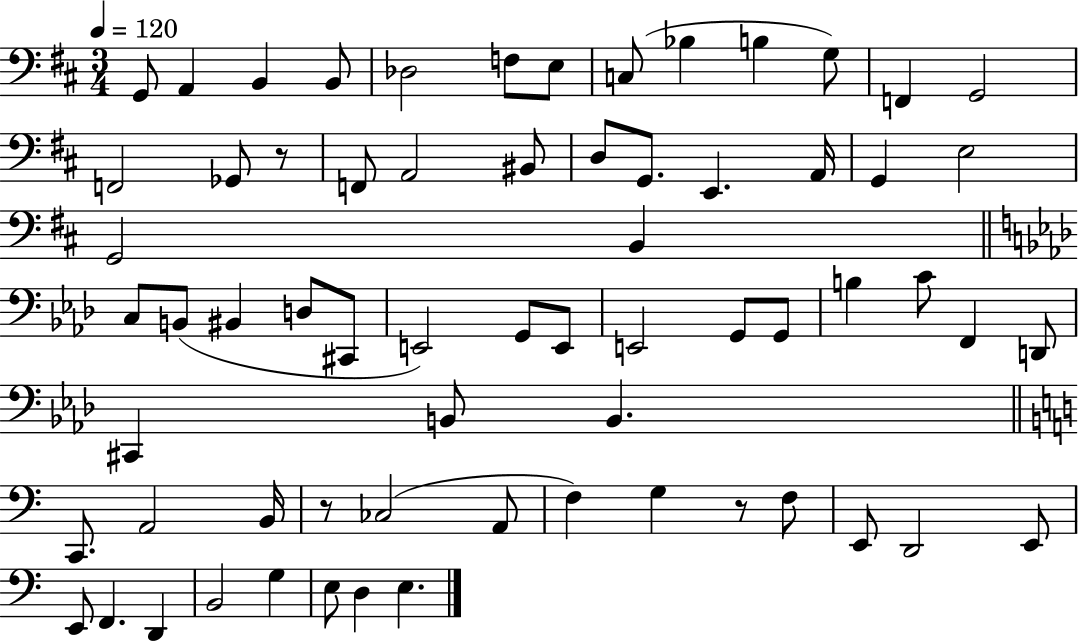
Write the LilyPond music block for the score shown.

{
  \clef bass
  \numericTimeSignature
  \time 3/4
  \key d \major
  \tempo 4 = 120
  g,8 a,4 b,4 b,8 | des2 f8 e8 | c8( bes4 b4 g8) | f,4 g,2 | \break f,2 ges,8 r8 | f,8 a,2 bis,8 | d8 g,8. e,4. a,16 | g,4 e2 | \break g,2 b,4 | \bar "||" \break \key f \minor c8 b,8( bis,4 d8 cis,8 | e,2) g,8 e,8 | e,2 g,8 g,8 | b4 c'8 f,4 d,8 | \break cis,4 b,8 b,4. | \bar "||" \break \key a \minor c,8. a,2 b,16 | r8 ces2( a,8 | f4) g4 r8 f8 | e,8 d,2 e,8 | \break e,8 f,4. d,4 | b,2 g4 | e8 d4 e4. | \bar "|."
}